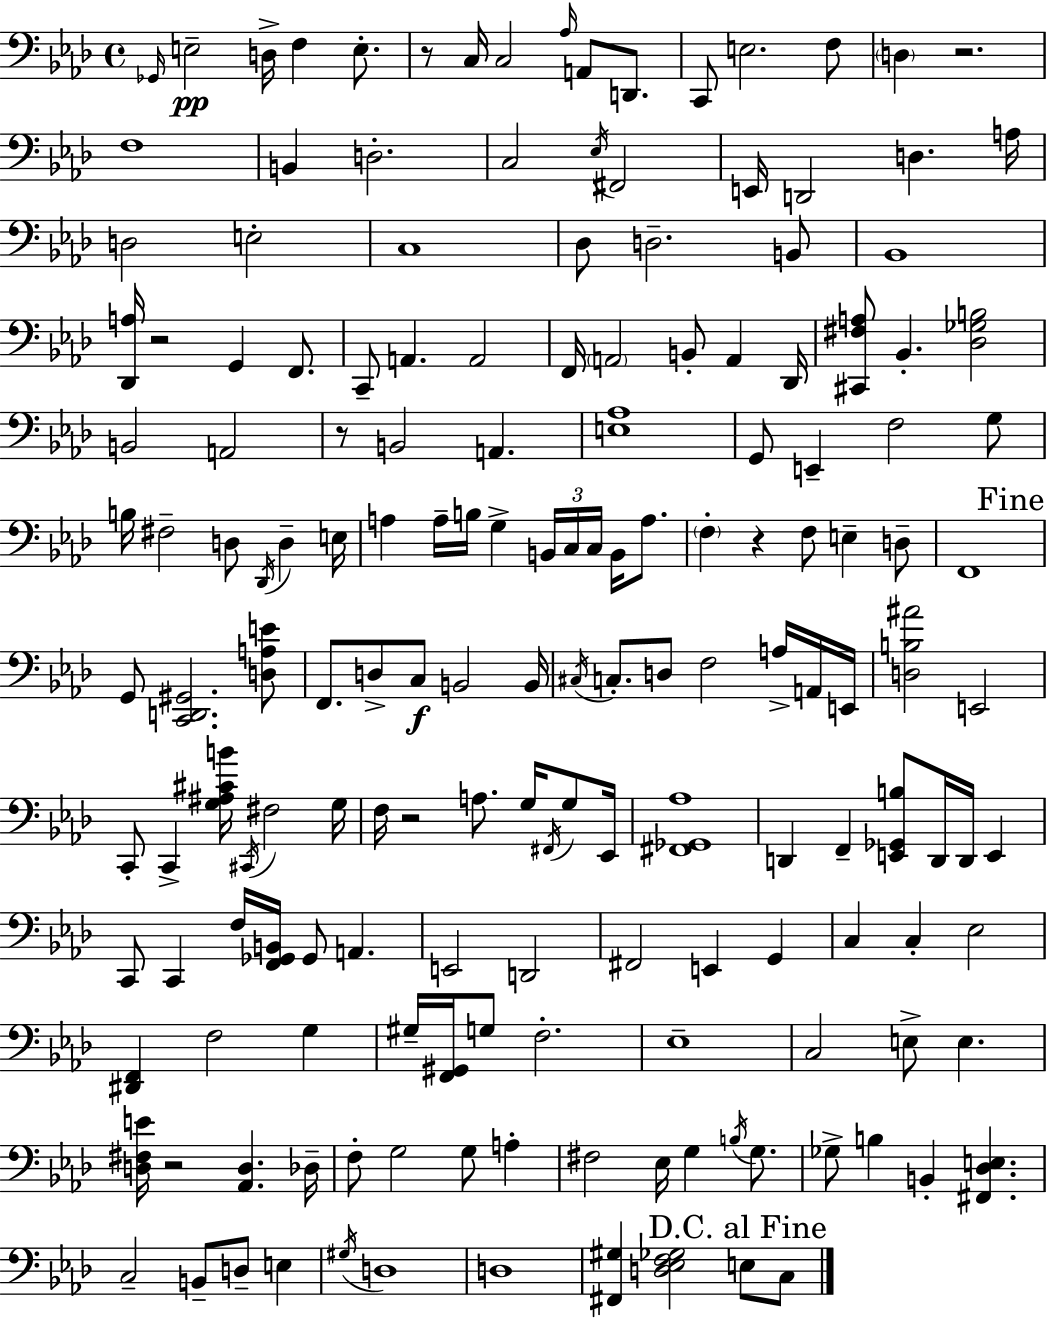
{Gb2/s} E3/h D3/s F3/q E3/e. R/e C3/s C3/h {Ab3/s} A2/e D2/e. C2/e E3/h. F3/e D3/q R/h. F3/w B2/q D3/h. C3/h {Eb3/s} F#2/h E2/s D2/h D3/q. A3/s D3/h E3/h C3/w Db3/e D3/h. B2/e Bb2/w [Db2,A3]/s R/h G2/q F2/e. C2/e A2/q. A2/h F2/s A2/h B2/e A2/q Db2/s [C#2,F#3,A3]/e Bb2/q. [Db3,Gb3,B3]/h B2/h A2/h R/e B2/h A2/q. [E3,Ab3]/w G2/e E2/q F3/h G3/e B3/s F#3/h D3/e {Db2/s} D3/q E3/s A3/q A3/s B3/s G3/q 3(B2/s C3/s C3/s) B2/s A3/e. F3/q R/q F3/e E3/q D3/e F2/w G2/e [C2,D2,G#2]/h. [D3,A3,E4]/e F2/e. D3/e C3/e B2/h B2/s {C#3/s} C3/e. D3/e F3/h A3/s A2/s E2/s [D3,B3,A#4]/h E2/h C2/e C2/q [G3,A#3,C#4,B4]/s {C#2/s} F#3/h G3/s F3/s R/h A3/e. G3/s {F#2/s} G3/e Eb2/s [F#2,Gb2,Ab3]/w D2/q F2/q [E2,Gb2,B3]/e D2/s D2/s E2/q C2/e C2/q F3/s [F2,Gb2,B2]/s Gb2/e A2/q. E2/h D2/h F#2/h E2/q G2/q C3/q C3/q Eb3/h [D#2,F2]/q F3/h G3/q G#3/s [F2,G#2]/s G3/e F3/h. Eb3/w C3/h E3/e E3/q. [D3,F#3,E4]/s R/h [Ab2,D3]/q. Db3/s F3/e G3/h G3/e A3/q F#3/h Eb3/s G3/q {B3/s} G3/e. Gb3/e B3/q B2/q [F#2,Db3,E3]/q. C3/h B2/e D3/e E3/q {G#3/s} D3/w D3/w [F#2,G#3]/q [D3,Eb3,F3,Gb3]/h E3/e C3/e